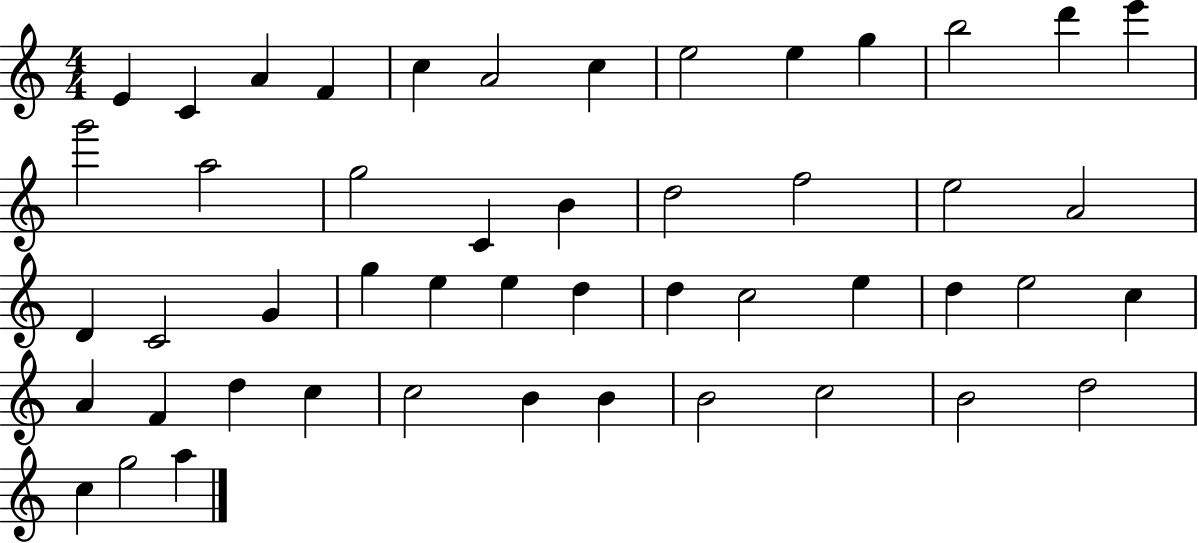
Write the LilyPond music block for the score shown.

{
  \clef treble
  \numericTimeSignature
  \time 4/4
  \key c \major
  e'4 c'4 a'4 f'4 | c''4 a'2 c''4 | e''2 e''4 g''4 | b''2 d'''4 e'''4 | \break g'''2 a''2 | g''2 c'4 b'4 | d''2 f''2 | e''2 a'2 | \break d'4 c'2 g'4 | g''4 e''4 e''4 d''4 | d''4 c''2 e''4 | d''4 e''2 c''4 | \break a'4 f'4 d''4 c''4 | c''2 b'4 b'4 | b'2 c''2 | b'2 d''2 | \break c''4 g''2 a''4 | \bar "|."
}